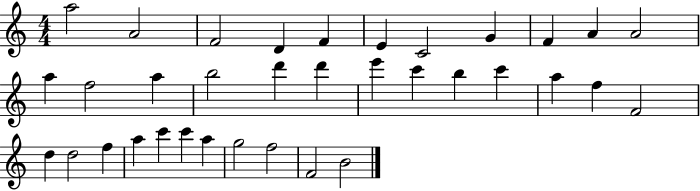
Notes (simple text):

A5/h A4/h F4/h D4/q F4/q E4/q C4/h G4/q F4/q A4/q A4/h A5/q F5/h A5/q B5/h D6/q D6/q E6/q C6/q B5/q C6/q A5/q F5/q F4/h D5/q D5/h F5/q A5/q C6/q C6/q A5/q G5/h F5/h F4/h B4/h